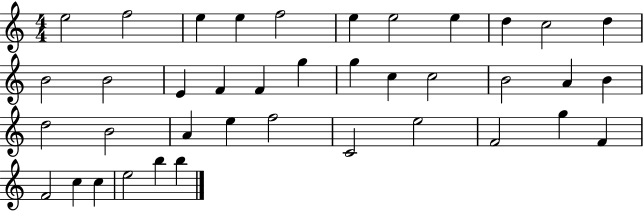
E5/h F5/h E5/q E5/q F5/h E5/q E5/h E5/q D5/q C5/h D5/q B4/h B4/h E4/q F4/q F4/q G5/q G5/q C5/q C5/h B4/h A4/q B4/q D5/h B4/h A4/q E5/q F5/h C4/h E5/h F4/h G5/q F4/q F4/h C5/q C5/q E5/h B5/q B5/q